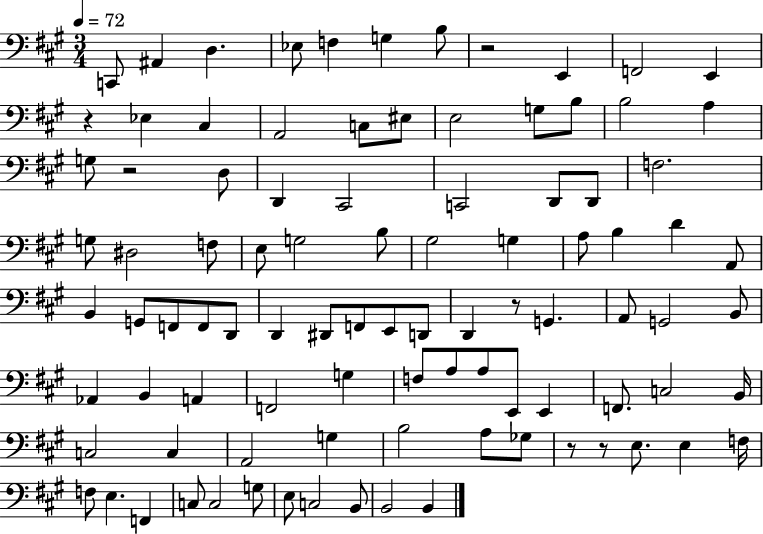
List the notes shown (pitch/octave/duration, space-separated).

C2/e A#2/q D3/q. Eb3/e F3/q G3/q B3/e R/h E2/q F2/h E2/q R/q Eb3/q C#3/q A2/h C3/e E#3/e E3/h G3/e B3/e B3/h A3/q G3/e R/h D3/e D2/q C#2/h C2/h D2/e D2/e F3/h. G3/e D#3/h F3/e E3/e G3/h B3/e G#3/h G3/q A3/e B3/q D4/q A2/e B2/q G2/e F2/e F2/e D2/e D2/q D#2/e F2/e E2/e D2/e D2/q R/e G2/q. A2/e G2/h B2/e Ab2/q B2/q A2/q F2/h G3/q F3/e A3/e A3/e E2/e E2/q F2/e. C3/h B2/s C3/h C3/q A2/h G3/q B3/h A3/e Gb3/e R/e R/e E3/e. E3/q F3/s F3/e E3/q. F2/q C3/e C3/h G3/e E3/e C3/h B2/e B2/h B2/q